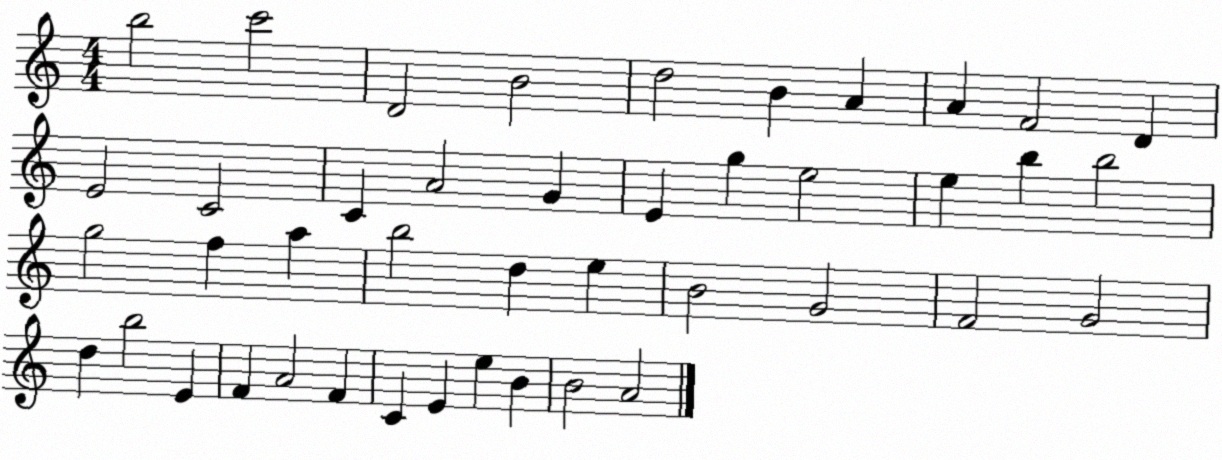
X:1
T:
M:4/4
L:1/8
K:C
b4 c'4 | D4 B4 | d4 B2 A2 | A2 F4 D2 |
E4 C4 | C2 A4 G2 | E2 g2 e4 | e2 b2 b4 |
g4 f2 a2 | b4 d2 e2 | B4 G4 | F4 G4 |
d2 b4 E2 | F2 A4 F2 | C2 E2 e2 B2 | B4 A4 |]